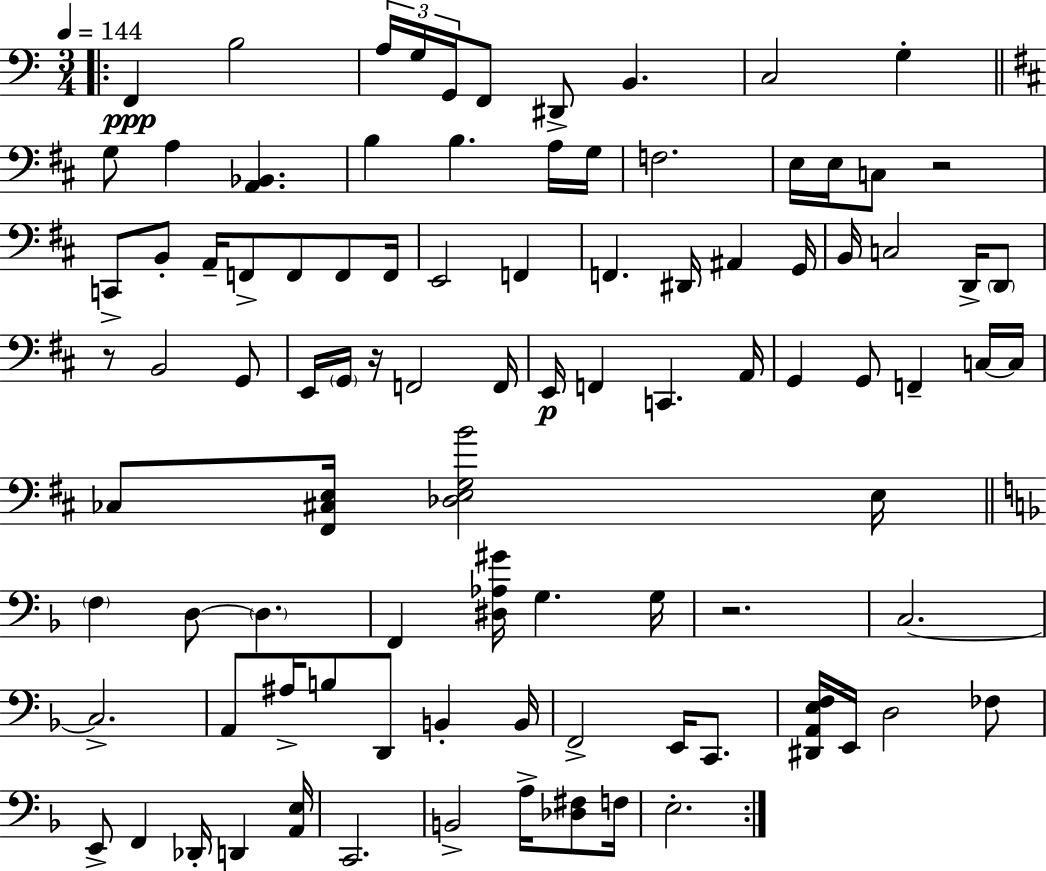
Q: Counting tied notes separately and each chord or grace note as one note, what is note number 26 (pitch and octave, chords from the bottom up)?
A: F2